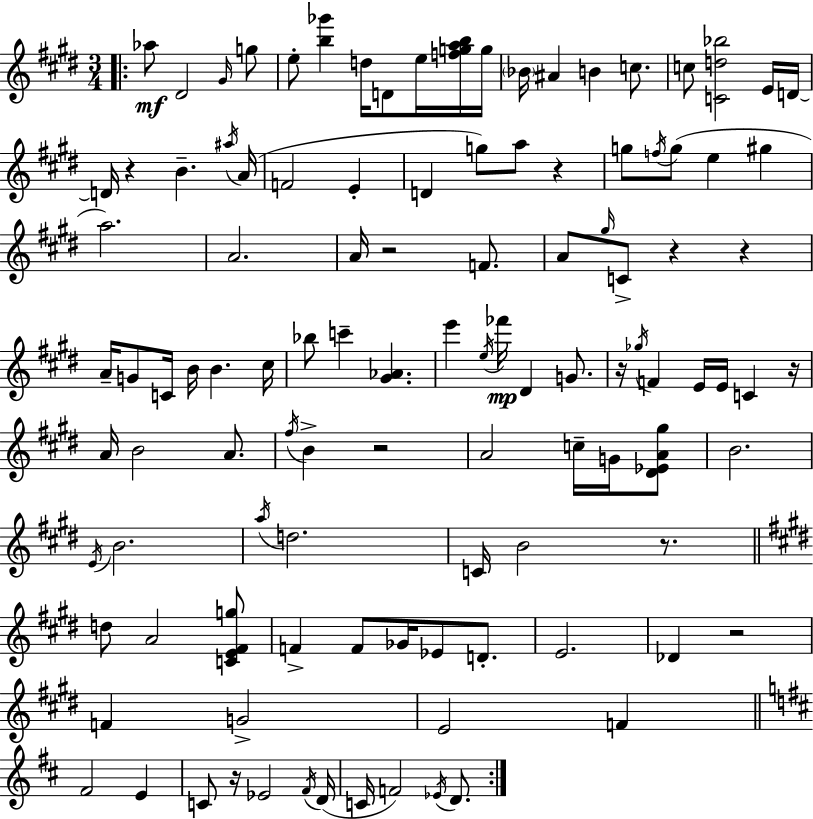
Ab5/e D#4/h {G#4/s} G5/e E5/e [B5,Gb6]/q D5/s D4/e E5/s [F5,G5,A5,B5]/s G5/s Bb4/s A#4/q B4/q C5/e. C5/e [C4,D5,Bb5]/h E4/s D4/s D4/s R/q B4/q. {A#5/s} A4/s F4/h E4/q D4/q G5/e A5/e R/q G5/e {F5/s} G5/e E5/q G#5/q A5/h. A4/h. A4/s R/h F4/e. A4/e {G#5/s} C4/e R/q R/q A4/s G4/e C4/s B4/s B4/q. C#5/s Bb5/e C6/q [G#4,Ab4]/q. E6/q {E5/s} Fb6/s D#4/q G4/e. R/s {Gb5/s} F4/q E4/s E4/s C4/q R/s A4/s B4/h A4/e. {F#5/s} B4/q R/h A4/h C5/s G4/s [D#4,Eb4,A4,G#5]/e B4/h. {E4/s} B4/h. {A5/s} D5/h. C4/s B4/h R/e. D5/e A4/h [C4,E4,F#4,G5]/e F4/q F4/e Gb4/s Eb4/e D4/e. E4/h. Db4/q R/h F4/q G4/h E4/h F4/q F#4/h E4/q C4/e R/s Eb4/h {F#4/s} D4/s C4/s F4/h {Eb4/s} D4/e.